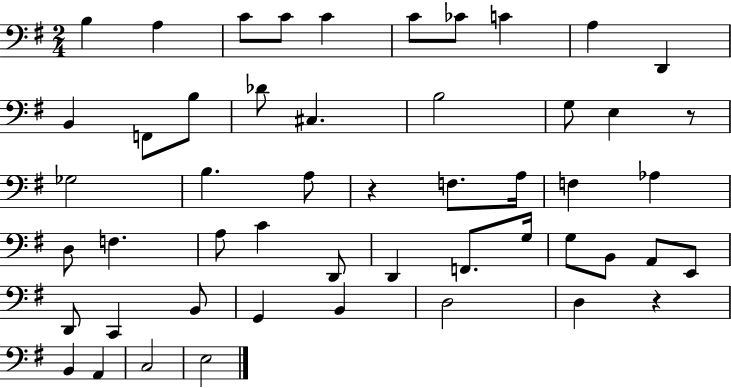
B3/q A3/q C4/e C4/e C4/q C4/e Cb4/e C4/q A3/q D2/q B2/q F2/e B3/e Db4/e C#3/q. B3/h G3/e E3/q R/e Gb3/h B3/q. A3/e R/q F3/e. A3/s F3/q Ab3/q D3/e F3/q. A3/e C4/q D2/e D2/q F2/e. G3/s G3/e B2/e A2/e E2/e D2/e C2/q B2/e G2/q B2/q D3/h D3/q R/q B2/q A2/q C3/h E3/h